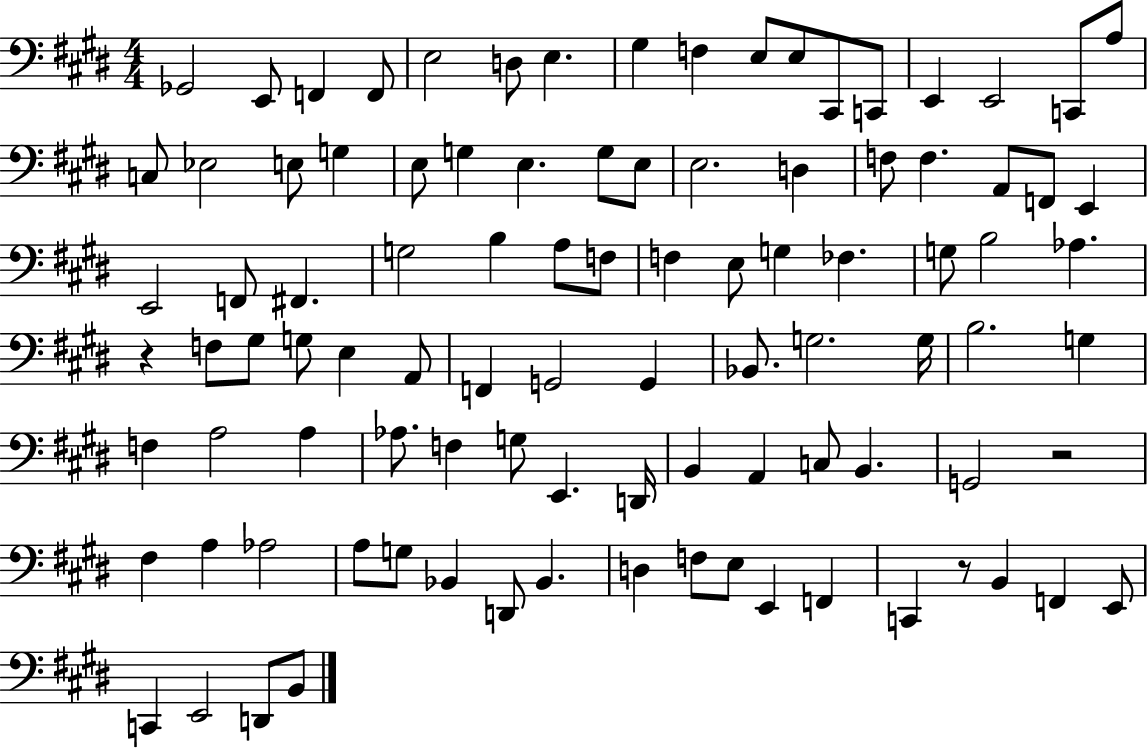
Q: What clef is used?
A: bass